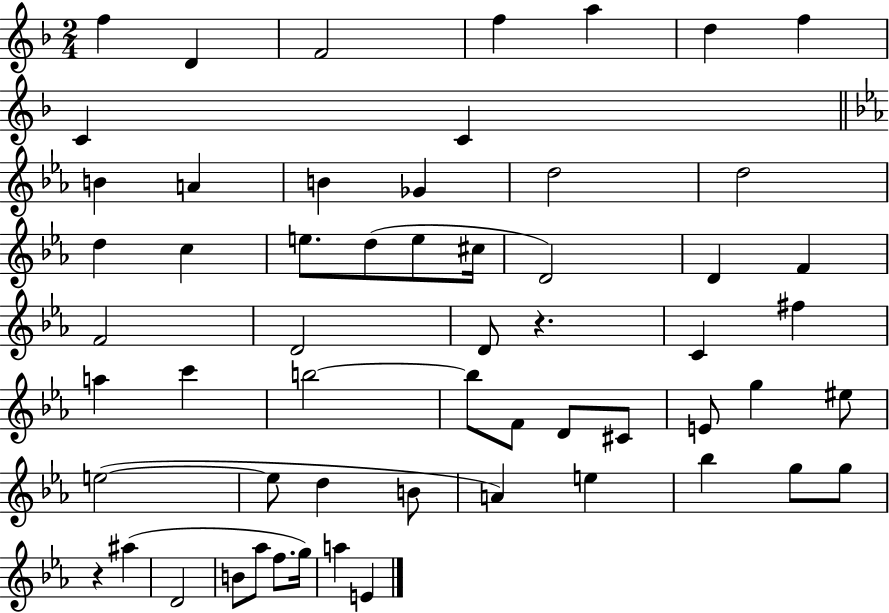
{
  \clef treble
  \numericTimeSignature
  \time 2/4
  \key f \major
  f''4 d'4 | f'2 | f''4 a''4 | d''4 f''4 | \break c'4 c'4 | \bar "||" \break \key ees \major b'4 a'4 | b'4 ges'4 | d''2 | d''2 | \break d''4 c''4 | e''8. d''8( e''8 cis''16 | d'2) | d'4 f'4 | \break f'2 | d'2 | d'8 r4. | c'4 fis''4 | \break a''4 c'''4 | b''2~ | b''8 f'8 d'8 cis'8 | e'8 g''4 eis''8 | \break e''2~( | e''8 d''4 b'8 | a'4) e''4 | bes''4 g''8 g''8 | \break r4 ais''4( | d'2 | b'8 aes''8 f''8. g''16) | a''4 e'4 | \break \bar "|."
}